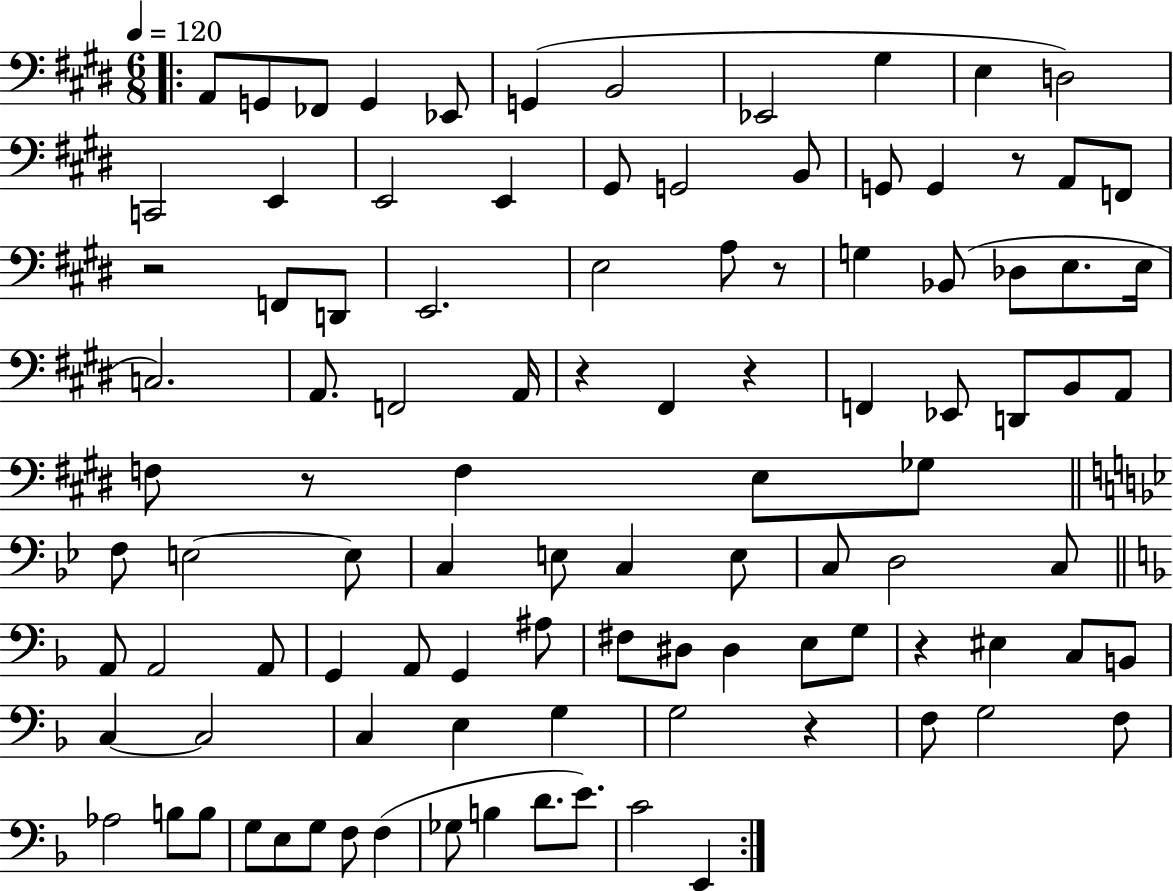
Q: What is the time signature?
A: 6/8